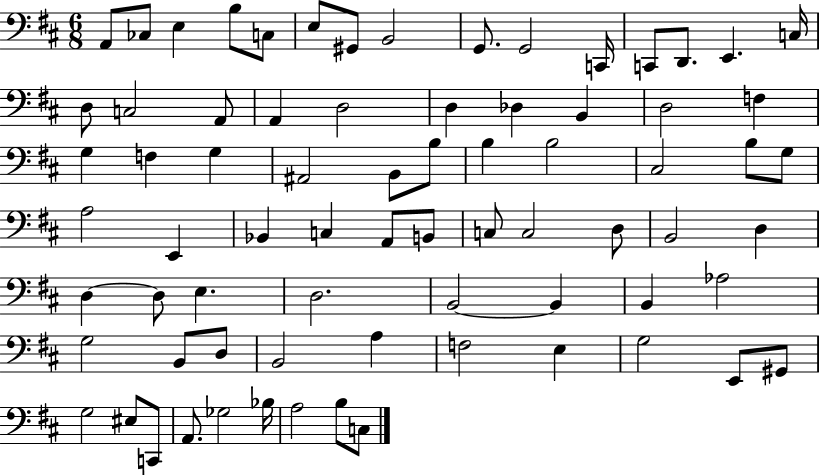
A2/e Cb3/e E3/q B3/e C3/e E3/e G#2/e B2/h G2/e. G2/h C2/s C2/e D2/e. E2/q. C3/s D3/e C3/h A2/e A2/q D3/h D3/q Db3/q B2/q D3/h F3/q G3/q F3/q G3/q A#2/h B2/e B3/e B3/q B3/h C#3/h B3/e G3/e A3/h E2/q Bb2/q C3/q A2/e B2/e C3/e C3/h D3/e B2/h D3/q D3/q D3/e E3/q. D3/h. B2/h B2/q B2/q Ab3/h G3/h B2/e D3/e B2/h A3/q F3/h E3/q G3/h E2/e G#2/e G3/h E#3/e C2/e A2/e. Gb3/h Bb3/s A3/h B3/e C3/e